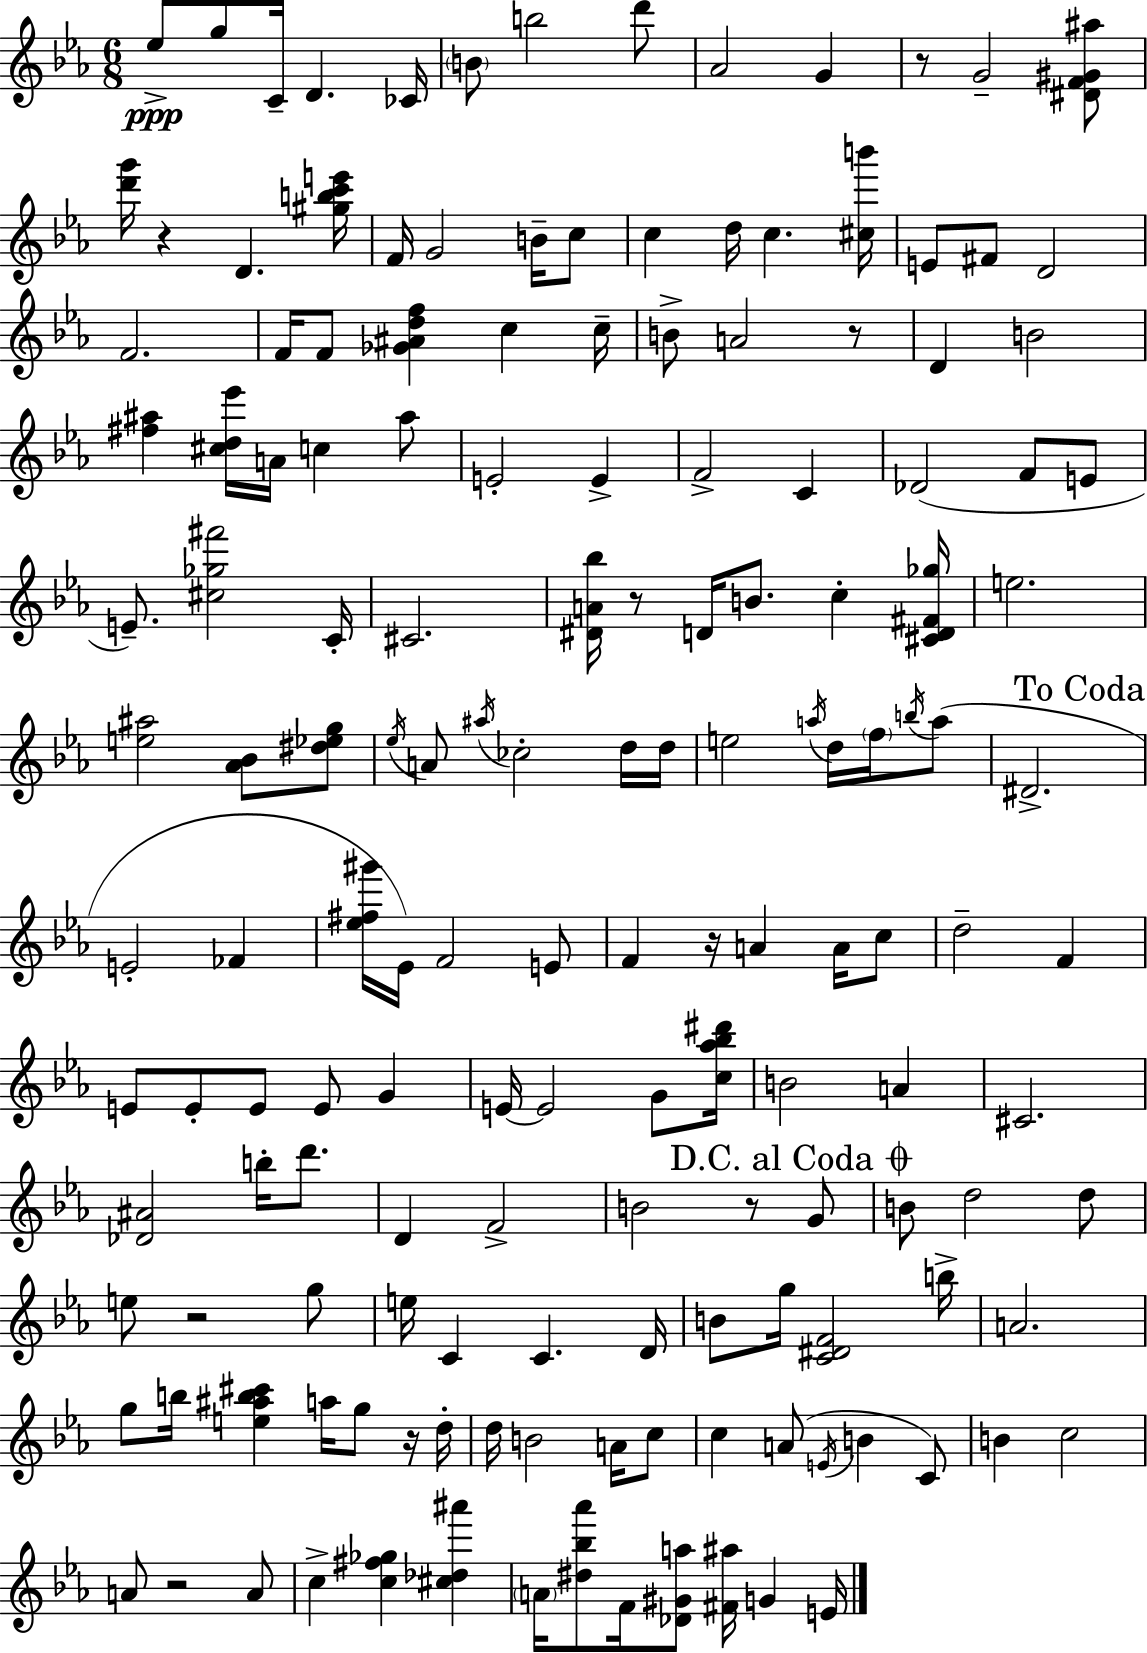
X:1
T:
M:6/8
L:1/8
K:Eb
!ppp!!accent!e g !tenuto!C/2 D3 _C/2 | =B =b4 d' | A4 G2 | z !tenuto!G4 [^DF^G^a] |
[d'g']/2 z2 D3 [^g=bc'=e']/2 | F/2 G4 !tenuto!=B/2 c | c2 d/2 c3 [^c=b']/2 | =E ^F D4 |
F6 | F/2 F [_G^Adf]2 c2 !tenuto!c/2 | !accent!=B =A4 z | D2 =B4 |
[^f^a]2 [^cde']/2 =A/2 =c2 ^a | .=E4 !accent!=E2 | !accent!F4 C2 | (_D4 F =E |
!tenuto!=E3/2) [^c_g^f']4 .=C/2 | ^C6 | [^D=Ab]/2 z =D/2 =B3/2 .c2 [^C=D^F_g]/2 | =e6 |
[=e^a]4 [_AB] [^d_eg] | {/e/2} =A {/^a/2} ._c4 d/2 d/2 | =e4 {/=a/2} d/2 f/2 {/=b/2} (=a | !accent!^D6 "^To Coda"|
.=E4 _F2 | [e^f^g']/2 E/2) =F4 =E | F2 z/2 =A2 =A/2 c | !tenuto!d4 F2 |
=E .=E =E =E G2 | =E/2- =E4 G [cab^d']/2 | =B4 =A2 | ^C6 |
[_D^A]4 .=b/2 =d'3/2 | D2 !accent!F4 | =B4 z G "^D.C. al Coda"| !coda!=B d4 d |
=e z4 g | =e/2 C2 C3 D/2 | =B g/2 [C^DF]4 !accent!=b/2 | =A6 |
g =b/2 [=e^a=b^c']2 =a/2 g z/2 .d/2 | d/2 =B4 =A/2 c | c2 (=A {/=E/2} =B2 C) | =B2 c4 |
=A z4 =A | !accent!c2 [c^f_g]2 [^c_d^a']2 | =A/2 [^db_a'] F/2 [_D^G=a] [^F^a]/2 =G2 =E/2 |]